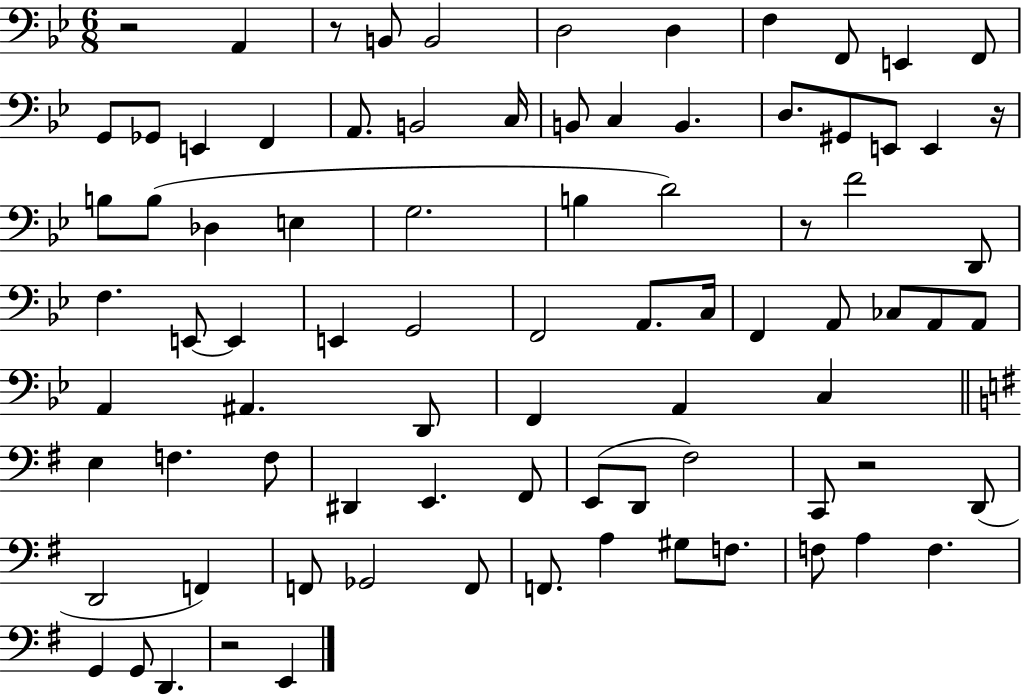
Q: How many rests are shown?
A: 6